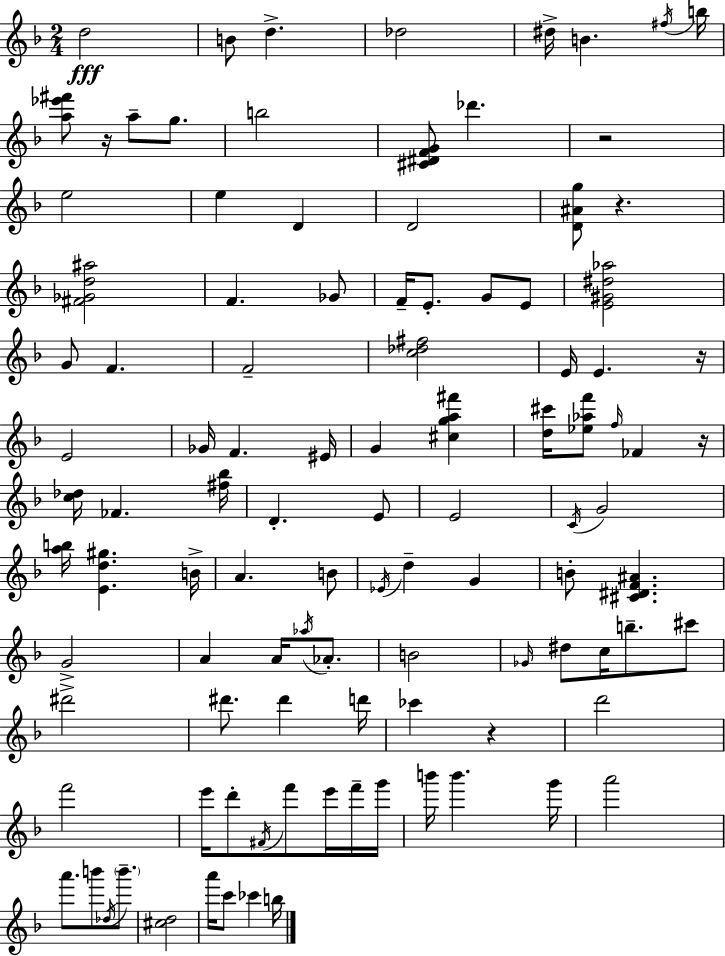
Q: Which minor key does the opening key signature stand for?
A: D minor